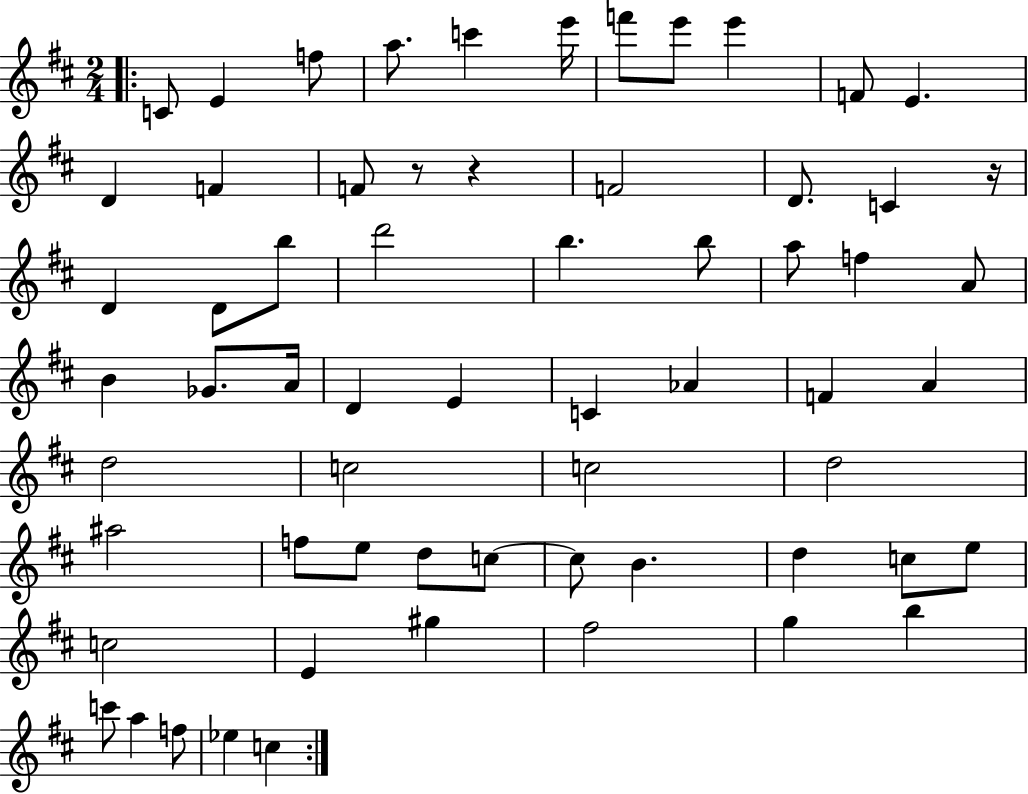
X:1
T:
M:2/4
L:1/8
K:D
|: =C E2 =f | a3/2 =c'2 e'/2 | =f' e' e'2 | =F E3 |
D2 =F2 | =F z z2 | =F4 | D3/2 =C2 z/2 |
D2 D b | d'4 | b3 b | a =f2 A |
B2 _G3/2 A/2 | D2 E2 | =C2 _A2 | =F2 A2 |
d4 | =c4 | =c4 | d4 |
^a4 | =f e d =c- | =c B3 | d2 =c e |
=c4 | E2 ^g2 | f4 | g2 b2 |
=c' a2 =f | _e2 =c2 :|